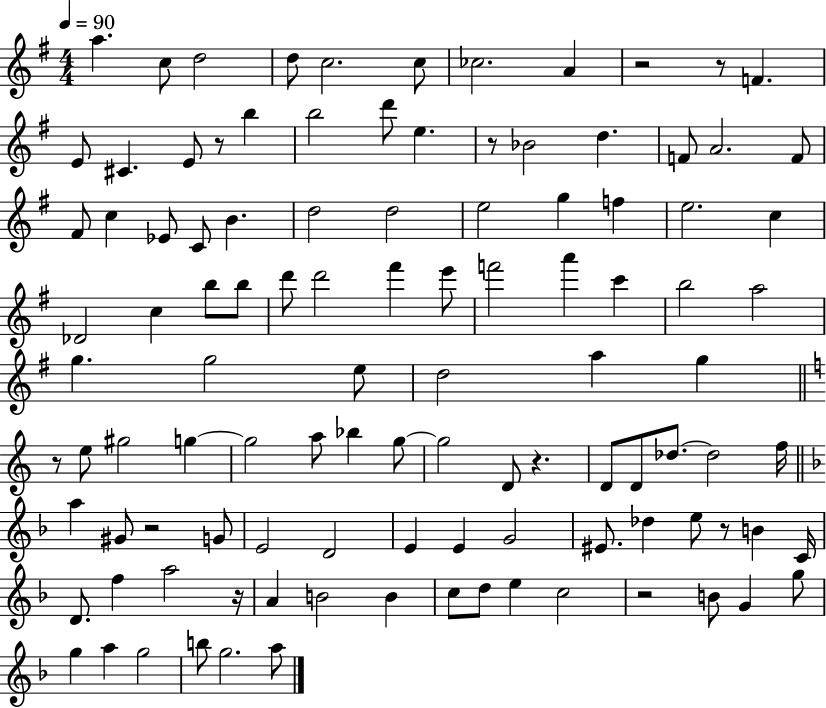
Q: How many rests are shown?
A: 10